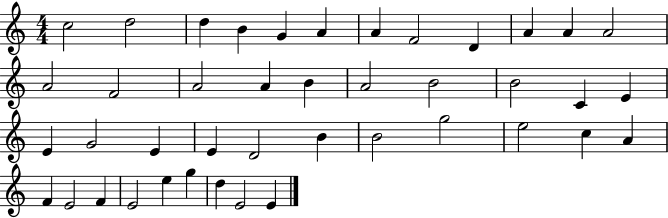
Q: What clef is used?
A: treble